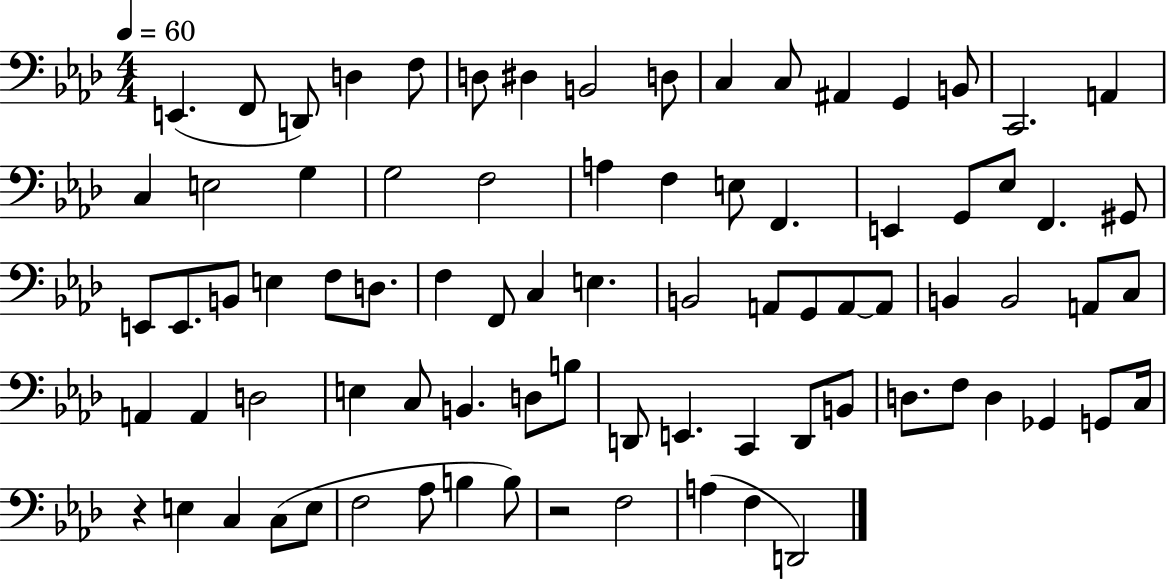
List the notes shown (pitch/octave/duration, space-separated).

E2/q. F2/e D2/e D3/q F3/e D3/e D#3/q B2/h D3/e C3/q C3/e A#2/q G2/q B2/e C2/h. A2/q C3/q E3/h G3/q G3/h F3/h A3/q F3/q E3/e F2/q. E2/q G2/e Eb3/e F2/q. G#2/e E2/e E2/e. B2/e E3/q F3/e D3/e. F3/q F2/e C3/q E3/q. B2/h A2/e G2/e A2/e A2/e B2/q B2/h A2/e C3/e A2/q A2/q D3/h E3/q C3/e B2/q. D3/e B3/e D2/e E2/q. C2/q D2/e B2/e D3/e. F3/e D3/q Gb2/q G2/e C3/s R/q E3/q C3/q C3/e E3/e F3/h Ab3/e B3/q B3/e R/h F3/h A3/q F3/q D2/h